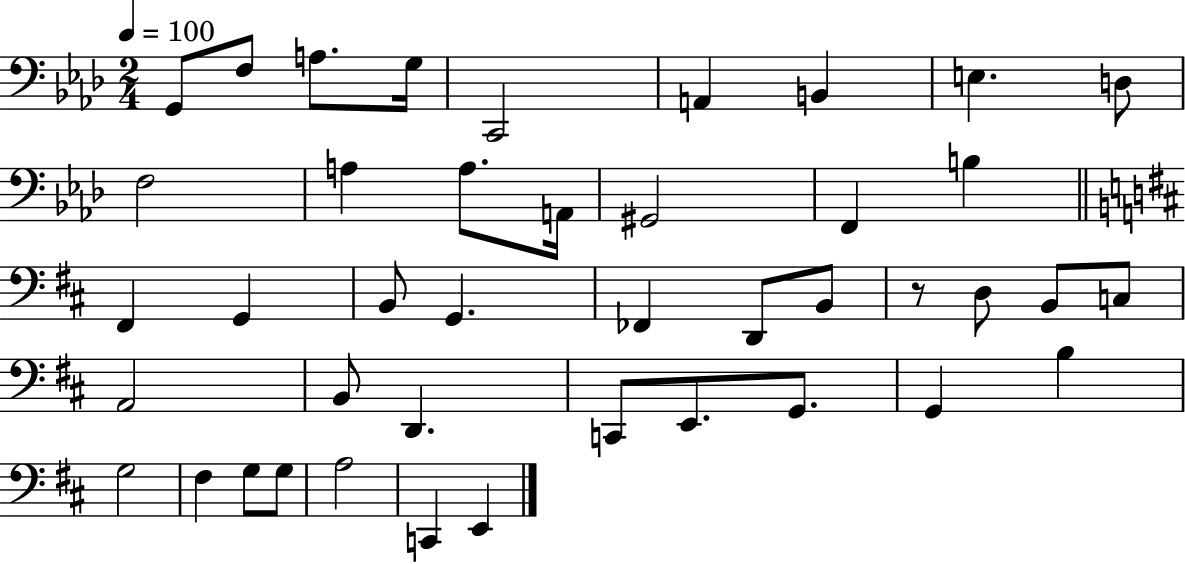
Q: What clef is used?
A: bass